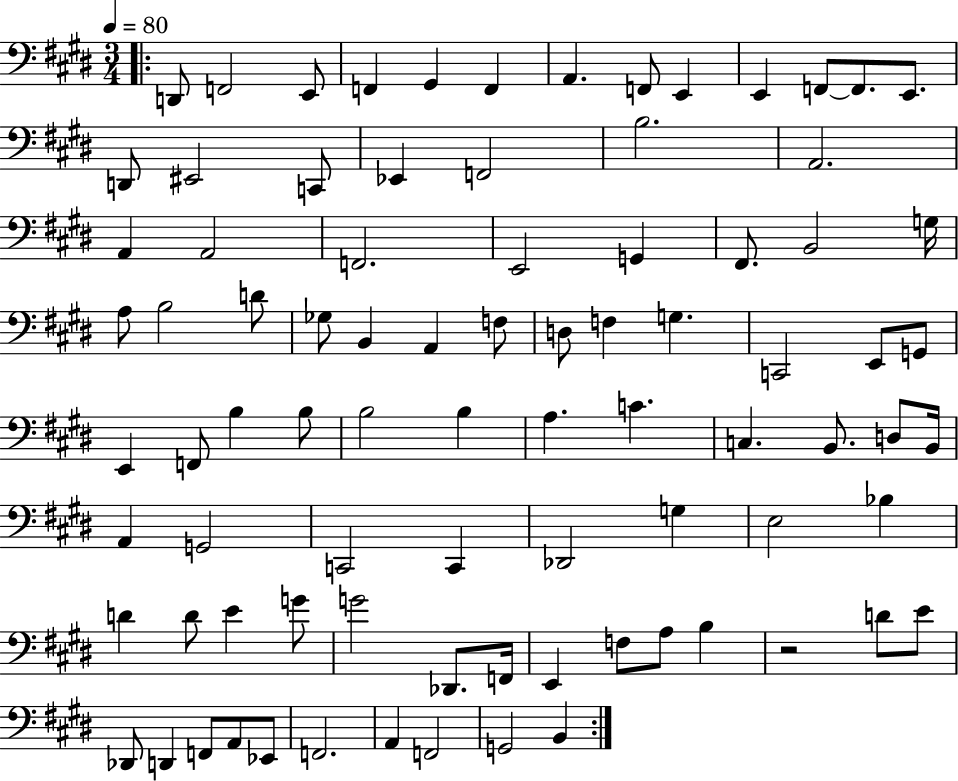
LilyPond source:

{
  \clef bass
  \numericTimeSignature
  \time 3/4
  \key e \major
  \tempo 4 = 80
  \repeat volta 2 { \bar ".|:" d,8 f,2 e,8 | f,4 gis,4 f,4 | a,4. f,8 e,4 | e,4 f,8~ f,8. e,8. | \break d,8 eis,2 c,8 | ees,4 f,2 | b2. | a,2. | \break a,4 a,2 | f,2. | e,2 g,4 | fis,8. b,2 g16 | \break a8 b2 d'8 | ges8 b,4 a,4 f8 | d8 f4 g4. | c,2 e,8 g,8 | \break e,4 f,8 b4 b8 | b2 b4 | a4. c'4. | c4. b,8. d8 b,16 | \break a,4 g,2 | c,2 c,4 | des,2 g4 | e2 bes4 | \break d'4 d'8 e'4 g'8 | g'2 des,8. f,16 | e,4 f8 a8 b4 | r2 d'8 e'8 | \break des,8 d,4 f,8 a,8 ees,8 | f,2. | a,4 f,2 | g,2 b,4 | \break }
}